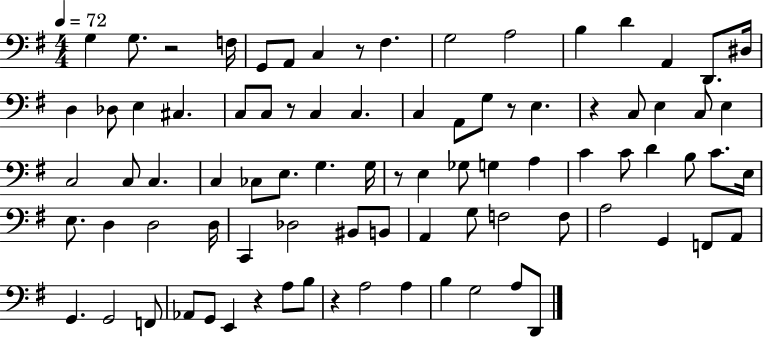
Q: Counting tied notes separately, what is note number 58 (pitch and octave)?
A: G3